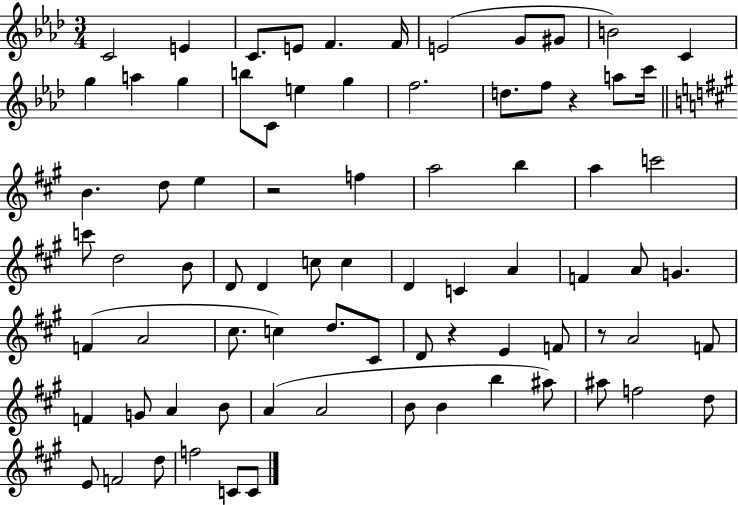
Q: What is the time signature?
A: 3/4